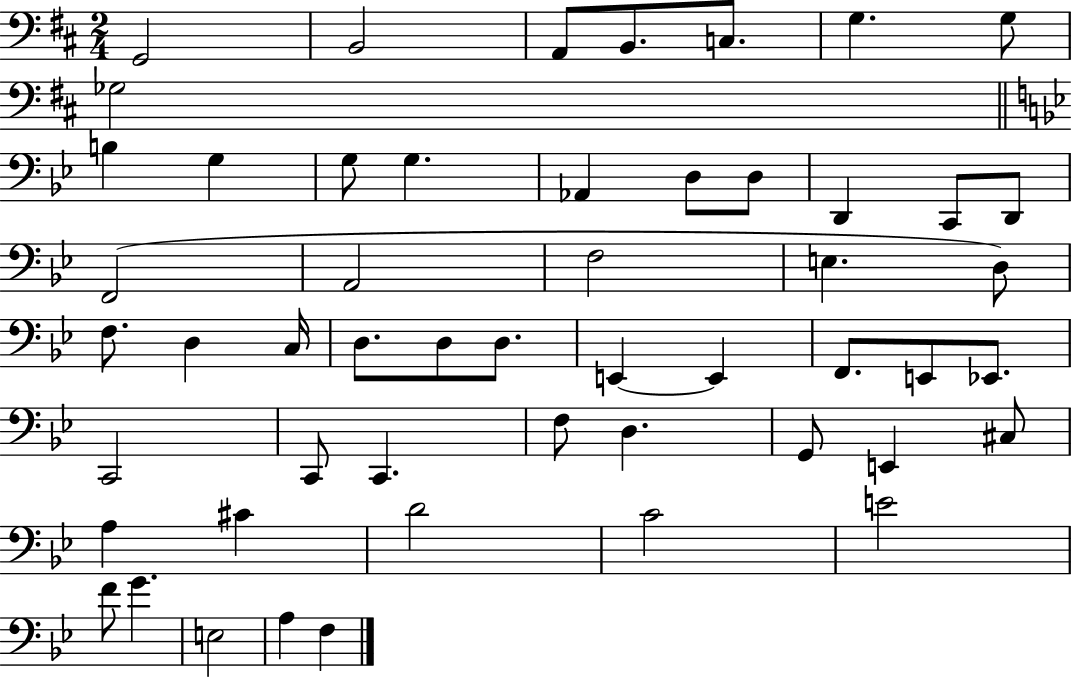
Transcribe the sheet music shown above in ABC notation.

X:1
T:
M:2/4
L:1/8
K:D clef=bass
G,,4 | B,,4 | A,, B,,3/2 =C,3/2 | G,3 G, |
_G,4 ||
K:Gm clef=bass
=B,2 G,2 | G, G,3 | _A,,2 D, D, | D,,2 C,, D,, |
(F,,4 | A,,4 | F,4 | =E,3 D,) |
F,3/2 D,2 C,/2 | D,3/2 D, D,3/2 | =E,,2- =E,,2 | F,,3/2 =E,, _E,,3/2 |
C,,4 | C,, C,,3 | F, D,3 | G,, =E,,2 ^C, |
A,2 ^C2 | D4 | C4 | =E4 |
F G3 | =E,4 | A,2 F,2 |]